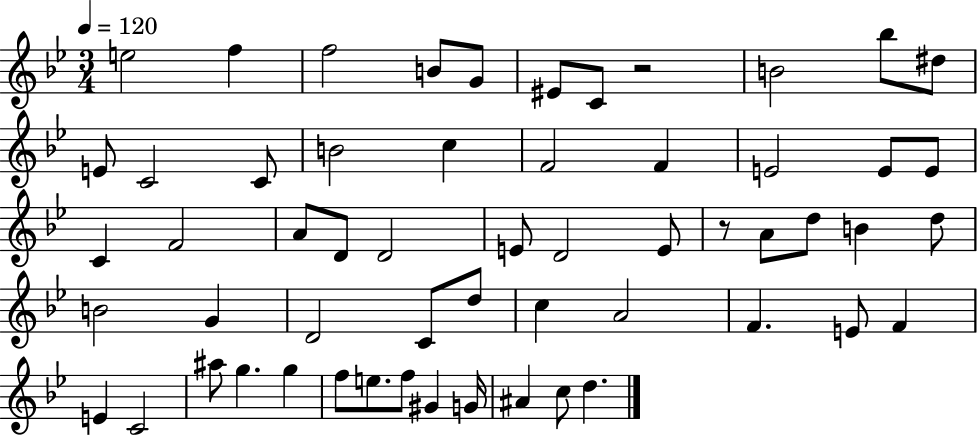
X:1
T:
M:3/4
L:1/8
Q:1/4=120
K:Bb
=e4 f2 | f4 =B G | ^E C z4 | =B4 _b ^d |
=E C4 C | =B4 c2 | F4 F2 | =E4 =E =E |
C2 F4 | A D D4 | =E D4 =E | z A d =B2 d |
=B4 G2 | D4 C d | c2 A4 | F3 =E F2 |
=E2 C4 | ^a g3 g2 | f =e3/2 f ^G2 =G/2 | ^A2 c d3 |]